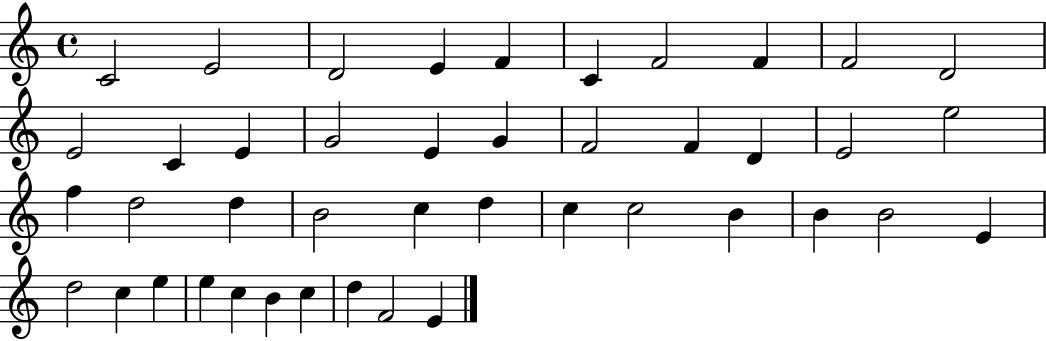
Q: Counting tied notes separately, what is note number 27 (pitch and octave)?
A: D5